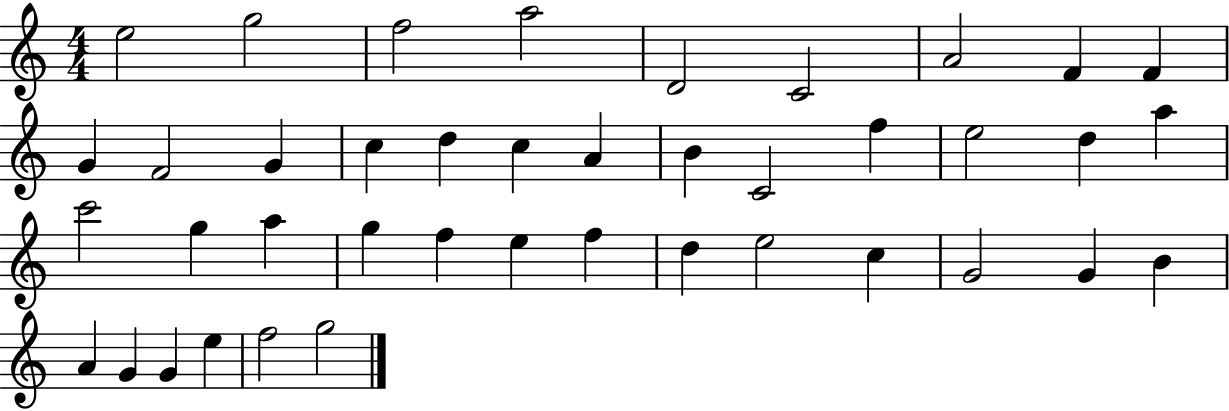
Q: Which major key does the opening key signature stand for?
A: C major